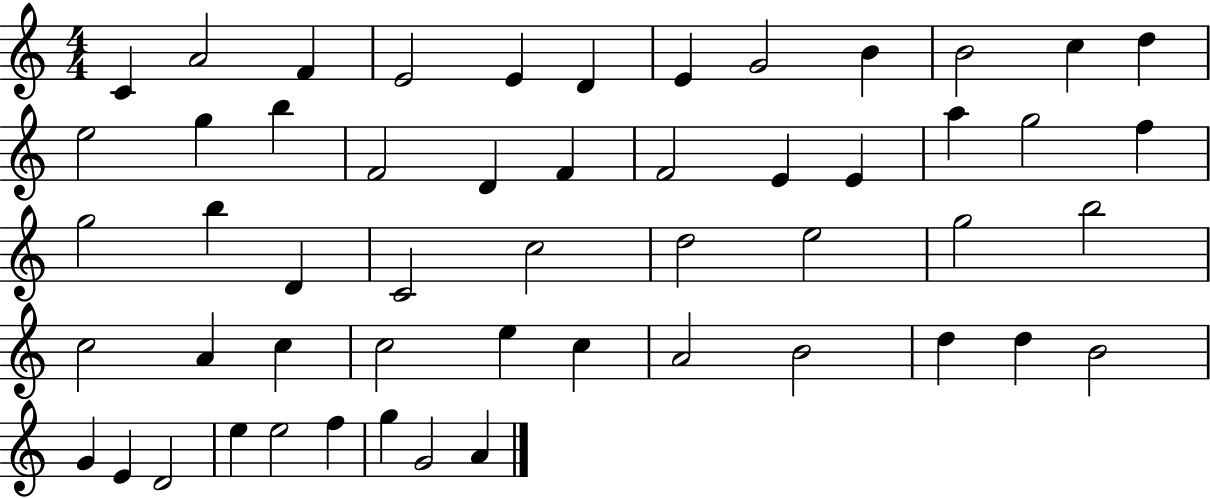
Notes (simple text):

C4/q A4/h F4/q E4/h E4/q D4/q E4/q G4/h B4/q B4/h C5/q D5/q E5/h G5/q B5/q F4/h D4/q F4/q F4/h E4/q E4/q A5/q G5/h F5/q G5/h B5/q D4/q C4/h C5/h D5/h E5/h G5/h B5/h C5/h A4/q C5/q C5/h E5/q C5/q A4/h B4/h D5/q D5/q B4/h G4/q E4/q D4/h E5/q E5/h F5/q G5/q G4/h A4/q